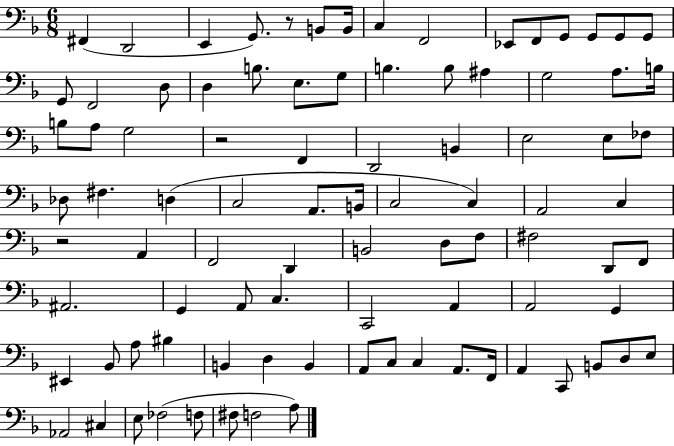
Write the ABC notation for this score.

X:1
T:
M:6/8
L:1/8
K:F clef=bass
(^F,,2 D,,4 | E,,2 G,,3/2) z =B,, =B,,/2 | C,2 F,,4 | _E,, F,, G,, G,, G,, G,, |
G,, F,,4 D, | D,2 =B,3/2 E,3/2 G, | =B,3 =B, ^A,2 | G,4 A,3/2 =B,/2 |
=B, A, G,4 | z4 F,,2 | D,,4 =B,,2 | E,4 E, _F, |
_D, ^F,3 (=D,2 | C,4 A,,3/2 =B,,/2 | C,4 C,2) | A,,4 C,2 |
z4 A,,2 | F,,4 D,,2 | =B,,4 D, F, | ^F,4 D,, =F,, |
^A,,6 | G,,2 A,, C,3 | C,,4 A,,2 | A,,4 G,,2 |
^E,,2 B,, A, ^B,2 | =B,,2 D,2 =B,,2 | A,, C, C,2 A,,3/2 F,,/2 | A,,2 C,, =B,, D, E, |
_A,,4 ^C,2 | E, (_F,4 =F, | ^F, =F,4 A,) |]